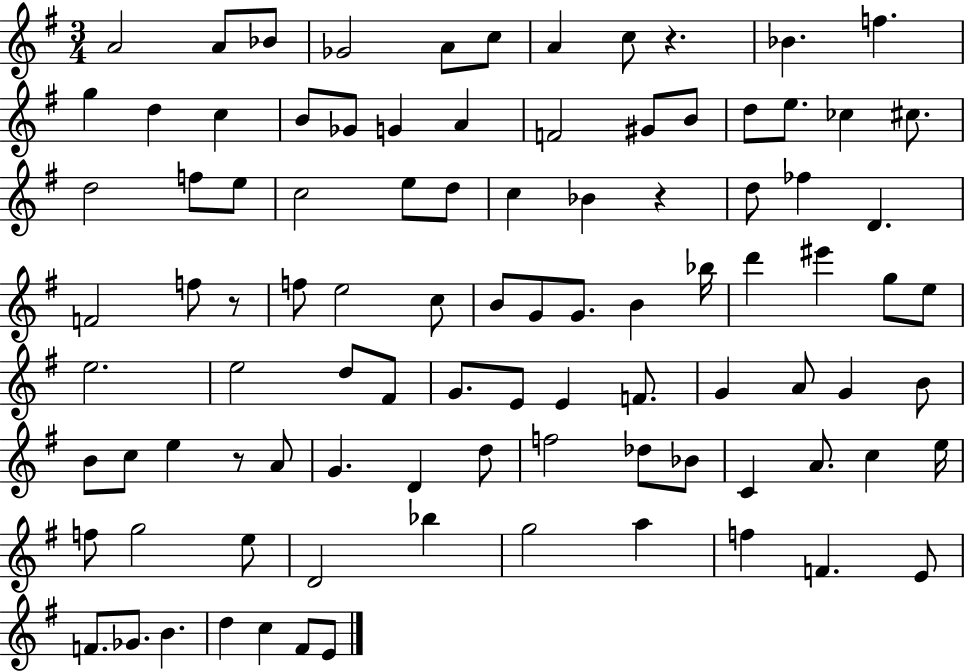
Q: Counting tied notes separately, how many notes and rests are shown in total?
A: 96